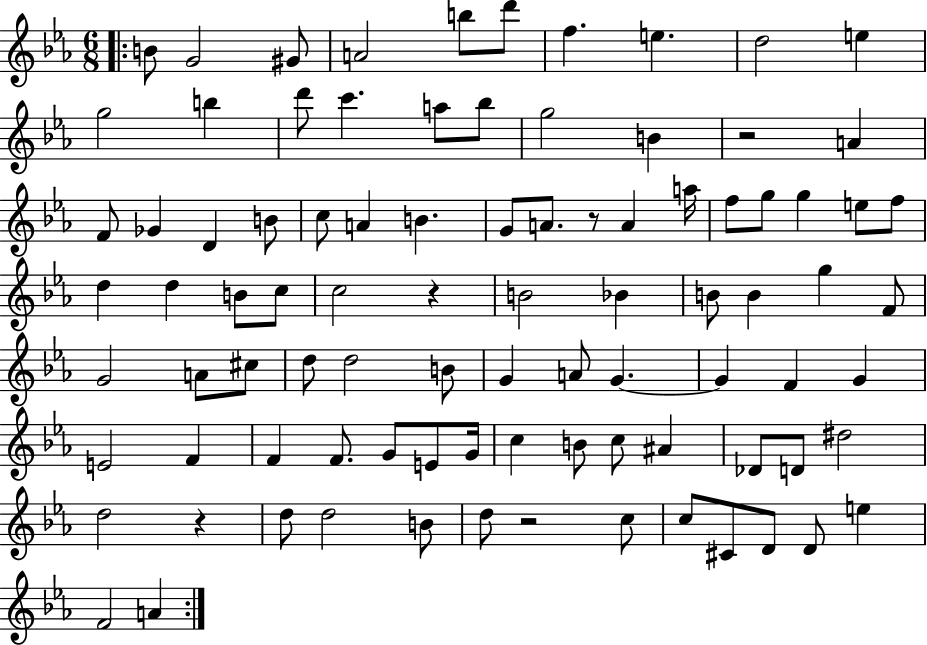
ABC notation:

X:1
T:
M:6/8
L:1/8
K:Eb
|: =B G4 ^G | =A4 =b d' | f3 =e3 | d4 =e2 |
g4 =b2 | d' c'3 =a b | g4 =B2 | z4 =A2 |
F _G2 D2 =B | c =A2 =B3 | G =A3/2 z =A2 =a/2 | f g g2 =e f |
d2 d2 =B c | c4 z2 | =B4 _B2 | =B =B2 g2 F |
G4 =A ^c | d d4 =B | G2 =A G3- | G2 F2 G2 |
=E4 F2 | F2 F3/2 G =E G/2 | c2 =B c ^A2 | _D =D ^d4 |
d4 z2 | d d4 =B | d z4 c | c ^C D D =e2 |
F4 =A2 :|